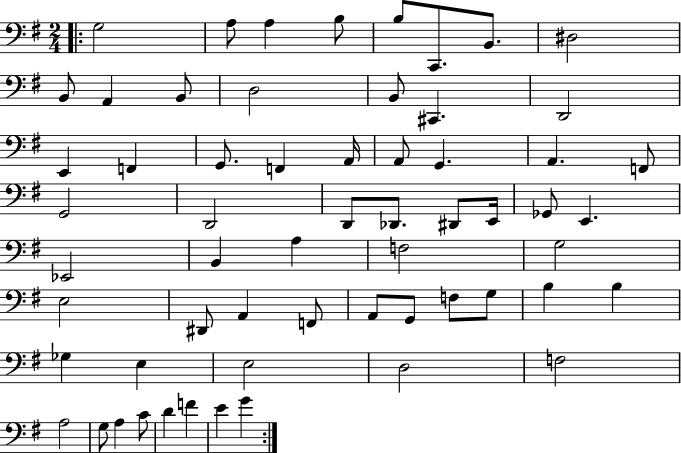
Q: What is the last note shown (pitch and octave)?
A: G4